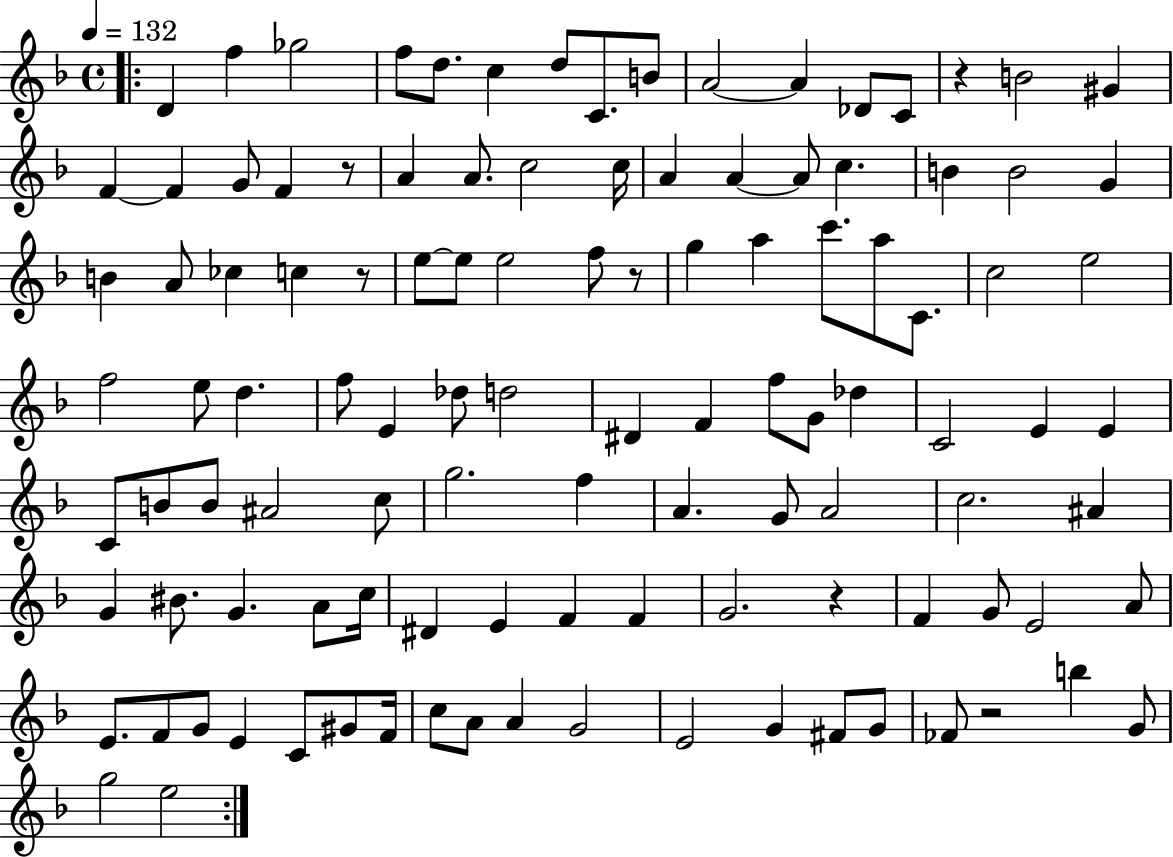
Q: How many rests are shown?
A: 6